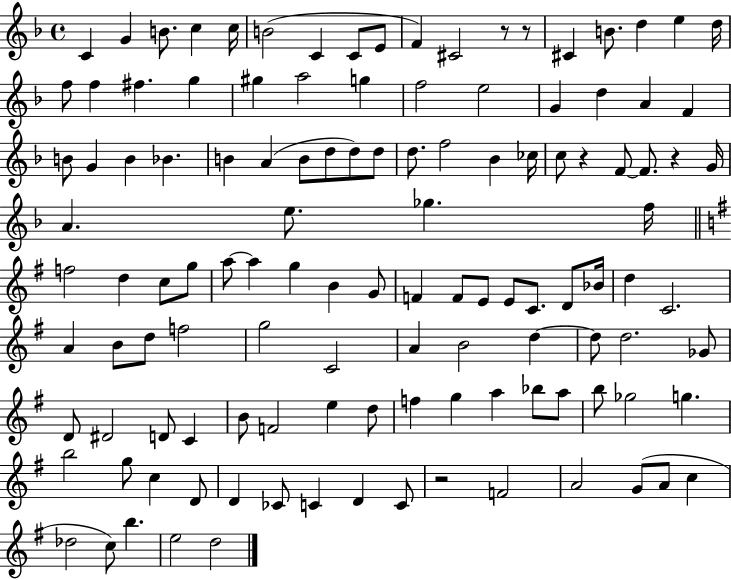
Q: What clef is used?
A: treble